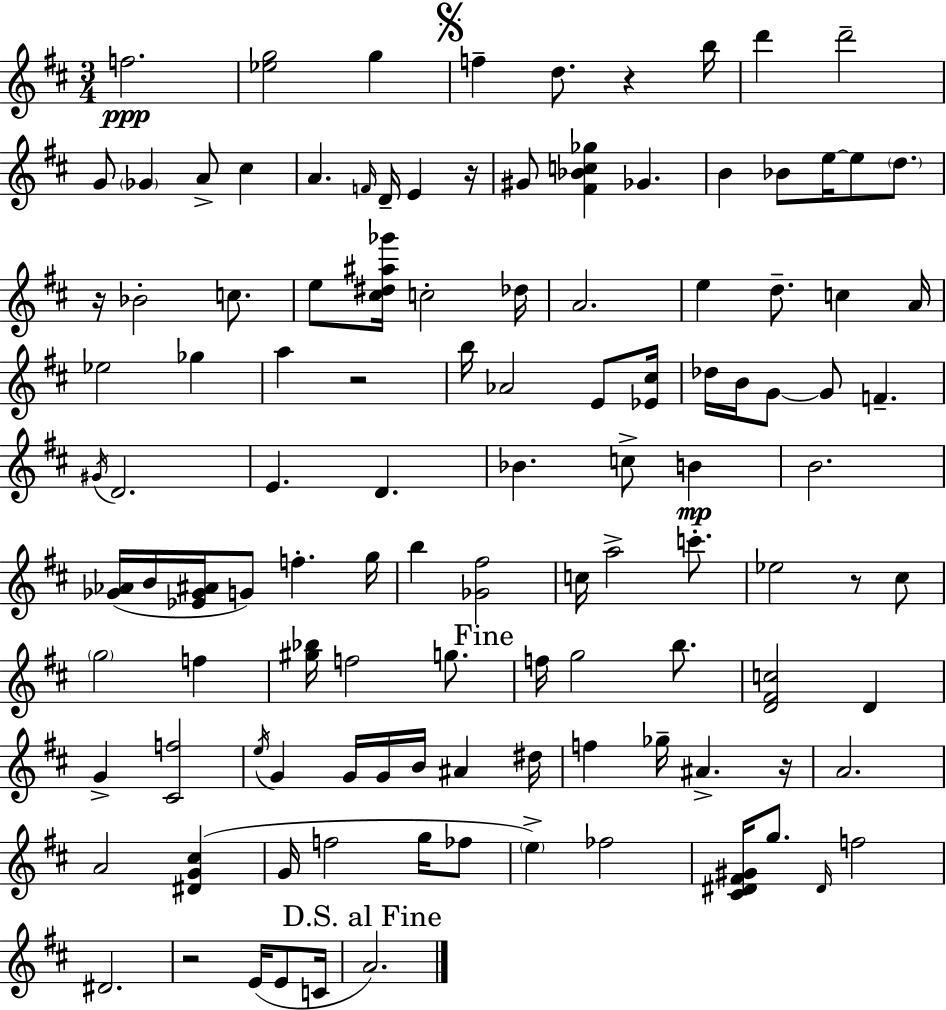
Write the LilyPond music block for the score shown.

{
  \clef treble
  \numericTimeSignature
  \time 3/4
  \key d \major
  f''2.\ppp | <ees'' g''>2 g''4 | \mark \markup { \musicglyph "scripts.segno" } f''4-- d''8. r4 b''16 | d'''4 d'''2-- | \break g'8 \parenthesize ges'4 a'8-> cis''4 | a'4. \grace { f'16 } d'16-- e'4 r16 | gis'8 <fis' bes' c'' ges''>4 ges'4. | b'4 bes'8 e''16~ e''8 \parenthesize d''8. | \break r16 bes'2-. c''8. | e''8 <cis'' dis'' ais'' ges'''>16 c''2-. des''16 | a'2. | e''4 d''8.-- c''4 a'16 | \break ees''2 ges''4 | a''4 r2 | b''16 aes'2 e'8 <ees' cis''>16 | des''16 b'16 g'8~ g'8 f'4.-- | \break \acciaccatura { gis'16 } d'2. | e'4. d'4. | bes'4. c''8-> b'4\mp | b'2. | \break <ges' aes'>16( b'16 <ees' ges' ais'>16 g'8) f''4.-. g''16 | b''4 <ges' fis''>2 | c''16 a''2-> c'''8.-. | ees''2 r8 cis''8 | \break \parenthesize g''2 f''4 | <gis'' bes''>16 f''2 g''8. | \once \override Score.RehearsalMark.break-visibility = #begin-of-line-invisible \once \override Score.RehearsalMark.self-alignment-X = #RIGHT \mark "Fine" f''16 g''2 b''8. | <d' fis' c''>2 d'4 | \break g'4-> <cis' f''>2 | \acciaccatura { e''16 } g'4 g'16 g'16 b'16 ais'4 dis''16 | f''4 ges''16-- ais'4.-> r16 | a'2. | \break a'2 <dis' g' cis''>4( | g'16 f''2 g''16 fes''8 | \parenthesize e''4->) fes''2 | <cis' dis' fis' gis'>16 g''8. \grace { dis'16 } f''2 | \break dis'2. | r2 e'16( e'8 c'16 | a'2.) | \once \override Score.RehearsalMark.break-visibility = #begin-of-line-invisible \once \override Score.RehearsalMark.self-alignment-X = #RIGHT \mark "D.S. al Fine" \bar "|."
}